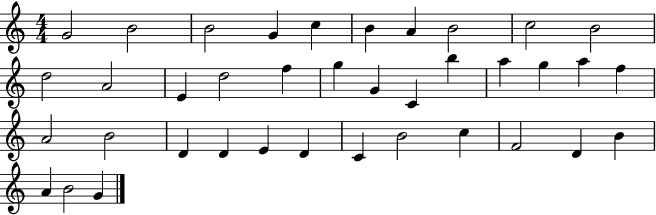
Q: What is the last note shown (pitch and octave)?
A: G4